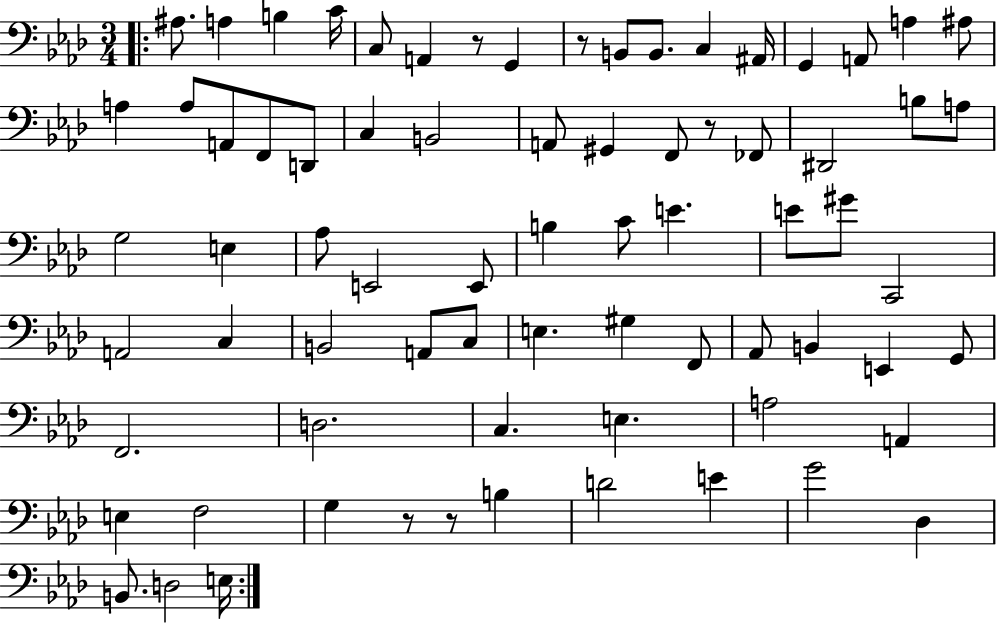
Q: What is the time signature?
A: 3/4